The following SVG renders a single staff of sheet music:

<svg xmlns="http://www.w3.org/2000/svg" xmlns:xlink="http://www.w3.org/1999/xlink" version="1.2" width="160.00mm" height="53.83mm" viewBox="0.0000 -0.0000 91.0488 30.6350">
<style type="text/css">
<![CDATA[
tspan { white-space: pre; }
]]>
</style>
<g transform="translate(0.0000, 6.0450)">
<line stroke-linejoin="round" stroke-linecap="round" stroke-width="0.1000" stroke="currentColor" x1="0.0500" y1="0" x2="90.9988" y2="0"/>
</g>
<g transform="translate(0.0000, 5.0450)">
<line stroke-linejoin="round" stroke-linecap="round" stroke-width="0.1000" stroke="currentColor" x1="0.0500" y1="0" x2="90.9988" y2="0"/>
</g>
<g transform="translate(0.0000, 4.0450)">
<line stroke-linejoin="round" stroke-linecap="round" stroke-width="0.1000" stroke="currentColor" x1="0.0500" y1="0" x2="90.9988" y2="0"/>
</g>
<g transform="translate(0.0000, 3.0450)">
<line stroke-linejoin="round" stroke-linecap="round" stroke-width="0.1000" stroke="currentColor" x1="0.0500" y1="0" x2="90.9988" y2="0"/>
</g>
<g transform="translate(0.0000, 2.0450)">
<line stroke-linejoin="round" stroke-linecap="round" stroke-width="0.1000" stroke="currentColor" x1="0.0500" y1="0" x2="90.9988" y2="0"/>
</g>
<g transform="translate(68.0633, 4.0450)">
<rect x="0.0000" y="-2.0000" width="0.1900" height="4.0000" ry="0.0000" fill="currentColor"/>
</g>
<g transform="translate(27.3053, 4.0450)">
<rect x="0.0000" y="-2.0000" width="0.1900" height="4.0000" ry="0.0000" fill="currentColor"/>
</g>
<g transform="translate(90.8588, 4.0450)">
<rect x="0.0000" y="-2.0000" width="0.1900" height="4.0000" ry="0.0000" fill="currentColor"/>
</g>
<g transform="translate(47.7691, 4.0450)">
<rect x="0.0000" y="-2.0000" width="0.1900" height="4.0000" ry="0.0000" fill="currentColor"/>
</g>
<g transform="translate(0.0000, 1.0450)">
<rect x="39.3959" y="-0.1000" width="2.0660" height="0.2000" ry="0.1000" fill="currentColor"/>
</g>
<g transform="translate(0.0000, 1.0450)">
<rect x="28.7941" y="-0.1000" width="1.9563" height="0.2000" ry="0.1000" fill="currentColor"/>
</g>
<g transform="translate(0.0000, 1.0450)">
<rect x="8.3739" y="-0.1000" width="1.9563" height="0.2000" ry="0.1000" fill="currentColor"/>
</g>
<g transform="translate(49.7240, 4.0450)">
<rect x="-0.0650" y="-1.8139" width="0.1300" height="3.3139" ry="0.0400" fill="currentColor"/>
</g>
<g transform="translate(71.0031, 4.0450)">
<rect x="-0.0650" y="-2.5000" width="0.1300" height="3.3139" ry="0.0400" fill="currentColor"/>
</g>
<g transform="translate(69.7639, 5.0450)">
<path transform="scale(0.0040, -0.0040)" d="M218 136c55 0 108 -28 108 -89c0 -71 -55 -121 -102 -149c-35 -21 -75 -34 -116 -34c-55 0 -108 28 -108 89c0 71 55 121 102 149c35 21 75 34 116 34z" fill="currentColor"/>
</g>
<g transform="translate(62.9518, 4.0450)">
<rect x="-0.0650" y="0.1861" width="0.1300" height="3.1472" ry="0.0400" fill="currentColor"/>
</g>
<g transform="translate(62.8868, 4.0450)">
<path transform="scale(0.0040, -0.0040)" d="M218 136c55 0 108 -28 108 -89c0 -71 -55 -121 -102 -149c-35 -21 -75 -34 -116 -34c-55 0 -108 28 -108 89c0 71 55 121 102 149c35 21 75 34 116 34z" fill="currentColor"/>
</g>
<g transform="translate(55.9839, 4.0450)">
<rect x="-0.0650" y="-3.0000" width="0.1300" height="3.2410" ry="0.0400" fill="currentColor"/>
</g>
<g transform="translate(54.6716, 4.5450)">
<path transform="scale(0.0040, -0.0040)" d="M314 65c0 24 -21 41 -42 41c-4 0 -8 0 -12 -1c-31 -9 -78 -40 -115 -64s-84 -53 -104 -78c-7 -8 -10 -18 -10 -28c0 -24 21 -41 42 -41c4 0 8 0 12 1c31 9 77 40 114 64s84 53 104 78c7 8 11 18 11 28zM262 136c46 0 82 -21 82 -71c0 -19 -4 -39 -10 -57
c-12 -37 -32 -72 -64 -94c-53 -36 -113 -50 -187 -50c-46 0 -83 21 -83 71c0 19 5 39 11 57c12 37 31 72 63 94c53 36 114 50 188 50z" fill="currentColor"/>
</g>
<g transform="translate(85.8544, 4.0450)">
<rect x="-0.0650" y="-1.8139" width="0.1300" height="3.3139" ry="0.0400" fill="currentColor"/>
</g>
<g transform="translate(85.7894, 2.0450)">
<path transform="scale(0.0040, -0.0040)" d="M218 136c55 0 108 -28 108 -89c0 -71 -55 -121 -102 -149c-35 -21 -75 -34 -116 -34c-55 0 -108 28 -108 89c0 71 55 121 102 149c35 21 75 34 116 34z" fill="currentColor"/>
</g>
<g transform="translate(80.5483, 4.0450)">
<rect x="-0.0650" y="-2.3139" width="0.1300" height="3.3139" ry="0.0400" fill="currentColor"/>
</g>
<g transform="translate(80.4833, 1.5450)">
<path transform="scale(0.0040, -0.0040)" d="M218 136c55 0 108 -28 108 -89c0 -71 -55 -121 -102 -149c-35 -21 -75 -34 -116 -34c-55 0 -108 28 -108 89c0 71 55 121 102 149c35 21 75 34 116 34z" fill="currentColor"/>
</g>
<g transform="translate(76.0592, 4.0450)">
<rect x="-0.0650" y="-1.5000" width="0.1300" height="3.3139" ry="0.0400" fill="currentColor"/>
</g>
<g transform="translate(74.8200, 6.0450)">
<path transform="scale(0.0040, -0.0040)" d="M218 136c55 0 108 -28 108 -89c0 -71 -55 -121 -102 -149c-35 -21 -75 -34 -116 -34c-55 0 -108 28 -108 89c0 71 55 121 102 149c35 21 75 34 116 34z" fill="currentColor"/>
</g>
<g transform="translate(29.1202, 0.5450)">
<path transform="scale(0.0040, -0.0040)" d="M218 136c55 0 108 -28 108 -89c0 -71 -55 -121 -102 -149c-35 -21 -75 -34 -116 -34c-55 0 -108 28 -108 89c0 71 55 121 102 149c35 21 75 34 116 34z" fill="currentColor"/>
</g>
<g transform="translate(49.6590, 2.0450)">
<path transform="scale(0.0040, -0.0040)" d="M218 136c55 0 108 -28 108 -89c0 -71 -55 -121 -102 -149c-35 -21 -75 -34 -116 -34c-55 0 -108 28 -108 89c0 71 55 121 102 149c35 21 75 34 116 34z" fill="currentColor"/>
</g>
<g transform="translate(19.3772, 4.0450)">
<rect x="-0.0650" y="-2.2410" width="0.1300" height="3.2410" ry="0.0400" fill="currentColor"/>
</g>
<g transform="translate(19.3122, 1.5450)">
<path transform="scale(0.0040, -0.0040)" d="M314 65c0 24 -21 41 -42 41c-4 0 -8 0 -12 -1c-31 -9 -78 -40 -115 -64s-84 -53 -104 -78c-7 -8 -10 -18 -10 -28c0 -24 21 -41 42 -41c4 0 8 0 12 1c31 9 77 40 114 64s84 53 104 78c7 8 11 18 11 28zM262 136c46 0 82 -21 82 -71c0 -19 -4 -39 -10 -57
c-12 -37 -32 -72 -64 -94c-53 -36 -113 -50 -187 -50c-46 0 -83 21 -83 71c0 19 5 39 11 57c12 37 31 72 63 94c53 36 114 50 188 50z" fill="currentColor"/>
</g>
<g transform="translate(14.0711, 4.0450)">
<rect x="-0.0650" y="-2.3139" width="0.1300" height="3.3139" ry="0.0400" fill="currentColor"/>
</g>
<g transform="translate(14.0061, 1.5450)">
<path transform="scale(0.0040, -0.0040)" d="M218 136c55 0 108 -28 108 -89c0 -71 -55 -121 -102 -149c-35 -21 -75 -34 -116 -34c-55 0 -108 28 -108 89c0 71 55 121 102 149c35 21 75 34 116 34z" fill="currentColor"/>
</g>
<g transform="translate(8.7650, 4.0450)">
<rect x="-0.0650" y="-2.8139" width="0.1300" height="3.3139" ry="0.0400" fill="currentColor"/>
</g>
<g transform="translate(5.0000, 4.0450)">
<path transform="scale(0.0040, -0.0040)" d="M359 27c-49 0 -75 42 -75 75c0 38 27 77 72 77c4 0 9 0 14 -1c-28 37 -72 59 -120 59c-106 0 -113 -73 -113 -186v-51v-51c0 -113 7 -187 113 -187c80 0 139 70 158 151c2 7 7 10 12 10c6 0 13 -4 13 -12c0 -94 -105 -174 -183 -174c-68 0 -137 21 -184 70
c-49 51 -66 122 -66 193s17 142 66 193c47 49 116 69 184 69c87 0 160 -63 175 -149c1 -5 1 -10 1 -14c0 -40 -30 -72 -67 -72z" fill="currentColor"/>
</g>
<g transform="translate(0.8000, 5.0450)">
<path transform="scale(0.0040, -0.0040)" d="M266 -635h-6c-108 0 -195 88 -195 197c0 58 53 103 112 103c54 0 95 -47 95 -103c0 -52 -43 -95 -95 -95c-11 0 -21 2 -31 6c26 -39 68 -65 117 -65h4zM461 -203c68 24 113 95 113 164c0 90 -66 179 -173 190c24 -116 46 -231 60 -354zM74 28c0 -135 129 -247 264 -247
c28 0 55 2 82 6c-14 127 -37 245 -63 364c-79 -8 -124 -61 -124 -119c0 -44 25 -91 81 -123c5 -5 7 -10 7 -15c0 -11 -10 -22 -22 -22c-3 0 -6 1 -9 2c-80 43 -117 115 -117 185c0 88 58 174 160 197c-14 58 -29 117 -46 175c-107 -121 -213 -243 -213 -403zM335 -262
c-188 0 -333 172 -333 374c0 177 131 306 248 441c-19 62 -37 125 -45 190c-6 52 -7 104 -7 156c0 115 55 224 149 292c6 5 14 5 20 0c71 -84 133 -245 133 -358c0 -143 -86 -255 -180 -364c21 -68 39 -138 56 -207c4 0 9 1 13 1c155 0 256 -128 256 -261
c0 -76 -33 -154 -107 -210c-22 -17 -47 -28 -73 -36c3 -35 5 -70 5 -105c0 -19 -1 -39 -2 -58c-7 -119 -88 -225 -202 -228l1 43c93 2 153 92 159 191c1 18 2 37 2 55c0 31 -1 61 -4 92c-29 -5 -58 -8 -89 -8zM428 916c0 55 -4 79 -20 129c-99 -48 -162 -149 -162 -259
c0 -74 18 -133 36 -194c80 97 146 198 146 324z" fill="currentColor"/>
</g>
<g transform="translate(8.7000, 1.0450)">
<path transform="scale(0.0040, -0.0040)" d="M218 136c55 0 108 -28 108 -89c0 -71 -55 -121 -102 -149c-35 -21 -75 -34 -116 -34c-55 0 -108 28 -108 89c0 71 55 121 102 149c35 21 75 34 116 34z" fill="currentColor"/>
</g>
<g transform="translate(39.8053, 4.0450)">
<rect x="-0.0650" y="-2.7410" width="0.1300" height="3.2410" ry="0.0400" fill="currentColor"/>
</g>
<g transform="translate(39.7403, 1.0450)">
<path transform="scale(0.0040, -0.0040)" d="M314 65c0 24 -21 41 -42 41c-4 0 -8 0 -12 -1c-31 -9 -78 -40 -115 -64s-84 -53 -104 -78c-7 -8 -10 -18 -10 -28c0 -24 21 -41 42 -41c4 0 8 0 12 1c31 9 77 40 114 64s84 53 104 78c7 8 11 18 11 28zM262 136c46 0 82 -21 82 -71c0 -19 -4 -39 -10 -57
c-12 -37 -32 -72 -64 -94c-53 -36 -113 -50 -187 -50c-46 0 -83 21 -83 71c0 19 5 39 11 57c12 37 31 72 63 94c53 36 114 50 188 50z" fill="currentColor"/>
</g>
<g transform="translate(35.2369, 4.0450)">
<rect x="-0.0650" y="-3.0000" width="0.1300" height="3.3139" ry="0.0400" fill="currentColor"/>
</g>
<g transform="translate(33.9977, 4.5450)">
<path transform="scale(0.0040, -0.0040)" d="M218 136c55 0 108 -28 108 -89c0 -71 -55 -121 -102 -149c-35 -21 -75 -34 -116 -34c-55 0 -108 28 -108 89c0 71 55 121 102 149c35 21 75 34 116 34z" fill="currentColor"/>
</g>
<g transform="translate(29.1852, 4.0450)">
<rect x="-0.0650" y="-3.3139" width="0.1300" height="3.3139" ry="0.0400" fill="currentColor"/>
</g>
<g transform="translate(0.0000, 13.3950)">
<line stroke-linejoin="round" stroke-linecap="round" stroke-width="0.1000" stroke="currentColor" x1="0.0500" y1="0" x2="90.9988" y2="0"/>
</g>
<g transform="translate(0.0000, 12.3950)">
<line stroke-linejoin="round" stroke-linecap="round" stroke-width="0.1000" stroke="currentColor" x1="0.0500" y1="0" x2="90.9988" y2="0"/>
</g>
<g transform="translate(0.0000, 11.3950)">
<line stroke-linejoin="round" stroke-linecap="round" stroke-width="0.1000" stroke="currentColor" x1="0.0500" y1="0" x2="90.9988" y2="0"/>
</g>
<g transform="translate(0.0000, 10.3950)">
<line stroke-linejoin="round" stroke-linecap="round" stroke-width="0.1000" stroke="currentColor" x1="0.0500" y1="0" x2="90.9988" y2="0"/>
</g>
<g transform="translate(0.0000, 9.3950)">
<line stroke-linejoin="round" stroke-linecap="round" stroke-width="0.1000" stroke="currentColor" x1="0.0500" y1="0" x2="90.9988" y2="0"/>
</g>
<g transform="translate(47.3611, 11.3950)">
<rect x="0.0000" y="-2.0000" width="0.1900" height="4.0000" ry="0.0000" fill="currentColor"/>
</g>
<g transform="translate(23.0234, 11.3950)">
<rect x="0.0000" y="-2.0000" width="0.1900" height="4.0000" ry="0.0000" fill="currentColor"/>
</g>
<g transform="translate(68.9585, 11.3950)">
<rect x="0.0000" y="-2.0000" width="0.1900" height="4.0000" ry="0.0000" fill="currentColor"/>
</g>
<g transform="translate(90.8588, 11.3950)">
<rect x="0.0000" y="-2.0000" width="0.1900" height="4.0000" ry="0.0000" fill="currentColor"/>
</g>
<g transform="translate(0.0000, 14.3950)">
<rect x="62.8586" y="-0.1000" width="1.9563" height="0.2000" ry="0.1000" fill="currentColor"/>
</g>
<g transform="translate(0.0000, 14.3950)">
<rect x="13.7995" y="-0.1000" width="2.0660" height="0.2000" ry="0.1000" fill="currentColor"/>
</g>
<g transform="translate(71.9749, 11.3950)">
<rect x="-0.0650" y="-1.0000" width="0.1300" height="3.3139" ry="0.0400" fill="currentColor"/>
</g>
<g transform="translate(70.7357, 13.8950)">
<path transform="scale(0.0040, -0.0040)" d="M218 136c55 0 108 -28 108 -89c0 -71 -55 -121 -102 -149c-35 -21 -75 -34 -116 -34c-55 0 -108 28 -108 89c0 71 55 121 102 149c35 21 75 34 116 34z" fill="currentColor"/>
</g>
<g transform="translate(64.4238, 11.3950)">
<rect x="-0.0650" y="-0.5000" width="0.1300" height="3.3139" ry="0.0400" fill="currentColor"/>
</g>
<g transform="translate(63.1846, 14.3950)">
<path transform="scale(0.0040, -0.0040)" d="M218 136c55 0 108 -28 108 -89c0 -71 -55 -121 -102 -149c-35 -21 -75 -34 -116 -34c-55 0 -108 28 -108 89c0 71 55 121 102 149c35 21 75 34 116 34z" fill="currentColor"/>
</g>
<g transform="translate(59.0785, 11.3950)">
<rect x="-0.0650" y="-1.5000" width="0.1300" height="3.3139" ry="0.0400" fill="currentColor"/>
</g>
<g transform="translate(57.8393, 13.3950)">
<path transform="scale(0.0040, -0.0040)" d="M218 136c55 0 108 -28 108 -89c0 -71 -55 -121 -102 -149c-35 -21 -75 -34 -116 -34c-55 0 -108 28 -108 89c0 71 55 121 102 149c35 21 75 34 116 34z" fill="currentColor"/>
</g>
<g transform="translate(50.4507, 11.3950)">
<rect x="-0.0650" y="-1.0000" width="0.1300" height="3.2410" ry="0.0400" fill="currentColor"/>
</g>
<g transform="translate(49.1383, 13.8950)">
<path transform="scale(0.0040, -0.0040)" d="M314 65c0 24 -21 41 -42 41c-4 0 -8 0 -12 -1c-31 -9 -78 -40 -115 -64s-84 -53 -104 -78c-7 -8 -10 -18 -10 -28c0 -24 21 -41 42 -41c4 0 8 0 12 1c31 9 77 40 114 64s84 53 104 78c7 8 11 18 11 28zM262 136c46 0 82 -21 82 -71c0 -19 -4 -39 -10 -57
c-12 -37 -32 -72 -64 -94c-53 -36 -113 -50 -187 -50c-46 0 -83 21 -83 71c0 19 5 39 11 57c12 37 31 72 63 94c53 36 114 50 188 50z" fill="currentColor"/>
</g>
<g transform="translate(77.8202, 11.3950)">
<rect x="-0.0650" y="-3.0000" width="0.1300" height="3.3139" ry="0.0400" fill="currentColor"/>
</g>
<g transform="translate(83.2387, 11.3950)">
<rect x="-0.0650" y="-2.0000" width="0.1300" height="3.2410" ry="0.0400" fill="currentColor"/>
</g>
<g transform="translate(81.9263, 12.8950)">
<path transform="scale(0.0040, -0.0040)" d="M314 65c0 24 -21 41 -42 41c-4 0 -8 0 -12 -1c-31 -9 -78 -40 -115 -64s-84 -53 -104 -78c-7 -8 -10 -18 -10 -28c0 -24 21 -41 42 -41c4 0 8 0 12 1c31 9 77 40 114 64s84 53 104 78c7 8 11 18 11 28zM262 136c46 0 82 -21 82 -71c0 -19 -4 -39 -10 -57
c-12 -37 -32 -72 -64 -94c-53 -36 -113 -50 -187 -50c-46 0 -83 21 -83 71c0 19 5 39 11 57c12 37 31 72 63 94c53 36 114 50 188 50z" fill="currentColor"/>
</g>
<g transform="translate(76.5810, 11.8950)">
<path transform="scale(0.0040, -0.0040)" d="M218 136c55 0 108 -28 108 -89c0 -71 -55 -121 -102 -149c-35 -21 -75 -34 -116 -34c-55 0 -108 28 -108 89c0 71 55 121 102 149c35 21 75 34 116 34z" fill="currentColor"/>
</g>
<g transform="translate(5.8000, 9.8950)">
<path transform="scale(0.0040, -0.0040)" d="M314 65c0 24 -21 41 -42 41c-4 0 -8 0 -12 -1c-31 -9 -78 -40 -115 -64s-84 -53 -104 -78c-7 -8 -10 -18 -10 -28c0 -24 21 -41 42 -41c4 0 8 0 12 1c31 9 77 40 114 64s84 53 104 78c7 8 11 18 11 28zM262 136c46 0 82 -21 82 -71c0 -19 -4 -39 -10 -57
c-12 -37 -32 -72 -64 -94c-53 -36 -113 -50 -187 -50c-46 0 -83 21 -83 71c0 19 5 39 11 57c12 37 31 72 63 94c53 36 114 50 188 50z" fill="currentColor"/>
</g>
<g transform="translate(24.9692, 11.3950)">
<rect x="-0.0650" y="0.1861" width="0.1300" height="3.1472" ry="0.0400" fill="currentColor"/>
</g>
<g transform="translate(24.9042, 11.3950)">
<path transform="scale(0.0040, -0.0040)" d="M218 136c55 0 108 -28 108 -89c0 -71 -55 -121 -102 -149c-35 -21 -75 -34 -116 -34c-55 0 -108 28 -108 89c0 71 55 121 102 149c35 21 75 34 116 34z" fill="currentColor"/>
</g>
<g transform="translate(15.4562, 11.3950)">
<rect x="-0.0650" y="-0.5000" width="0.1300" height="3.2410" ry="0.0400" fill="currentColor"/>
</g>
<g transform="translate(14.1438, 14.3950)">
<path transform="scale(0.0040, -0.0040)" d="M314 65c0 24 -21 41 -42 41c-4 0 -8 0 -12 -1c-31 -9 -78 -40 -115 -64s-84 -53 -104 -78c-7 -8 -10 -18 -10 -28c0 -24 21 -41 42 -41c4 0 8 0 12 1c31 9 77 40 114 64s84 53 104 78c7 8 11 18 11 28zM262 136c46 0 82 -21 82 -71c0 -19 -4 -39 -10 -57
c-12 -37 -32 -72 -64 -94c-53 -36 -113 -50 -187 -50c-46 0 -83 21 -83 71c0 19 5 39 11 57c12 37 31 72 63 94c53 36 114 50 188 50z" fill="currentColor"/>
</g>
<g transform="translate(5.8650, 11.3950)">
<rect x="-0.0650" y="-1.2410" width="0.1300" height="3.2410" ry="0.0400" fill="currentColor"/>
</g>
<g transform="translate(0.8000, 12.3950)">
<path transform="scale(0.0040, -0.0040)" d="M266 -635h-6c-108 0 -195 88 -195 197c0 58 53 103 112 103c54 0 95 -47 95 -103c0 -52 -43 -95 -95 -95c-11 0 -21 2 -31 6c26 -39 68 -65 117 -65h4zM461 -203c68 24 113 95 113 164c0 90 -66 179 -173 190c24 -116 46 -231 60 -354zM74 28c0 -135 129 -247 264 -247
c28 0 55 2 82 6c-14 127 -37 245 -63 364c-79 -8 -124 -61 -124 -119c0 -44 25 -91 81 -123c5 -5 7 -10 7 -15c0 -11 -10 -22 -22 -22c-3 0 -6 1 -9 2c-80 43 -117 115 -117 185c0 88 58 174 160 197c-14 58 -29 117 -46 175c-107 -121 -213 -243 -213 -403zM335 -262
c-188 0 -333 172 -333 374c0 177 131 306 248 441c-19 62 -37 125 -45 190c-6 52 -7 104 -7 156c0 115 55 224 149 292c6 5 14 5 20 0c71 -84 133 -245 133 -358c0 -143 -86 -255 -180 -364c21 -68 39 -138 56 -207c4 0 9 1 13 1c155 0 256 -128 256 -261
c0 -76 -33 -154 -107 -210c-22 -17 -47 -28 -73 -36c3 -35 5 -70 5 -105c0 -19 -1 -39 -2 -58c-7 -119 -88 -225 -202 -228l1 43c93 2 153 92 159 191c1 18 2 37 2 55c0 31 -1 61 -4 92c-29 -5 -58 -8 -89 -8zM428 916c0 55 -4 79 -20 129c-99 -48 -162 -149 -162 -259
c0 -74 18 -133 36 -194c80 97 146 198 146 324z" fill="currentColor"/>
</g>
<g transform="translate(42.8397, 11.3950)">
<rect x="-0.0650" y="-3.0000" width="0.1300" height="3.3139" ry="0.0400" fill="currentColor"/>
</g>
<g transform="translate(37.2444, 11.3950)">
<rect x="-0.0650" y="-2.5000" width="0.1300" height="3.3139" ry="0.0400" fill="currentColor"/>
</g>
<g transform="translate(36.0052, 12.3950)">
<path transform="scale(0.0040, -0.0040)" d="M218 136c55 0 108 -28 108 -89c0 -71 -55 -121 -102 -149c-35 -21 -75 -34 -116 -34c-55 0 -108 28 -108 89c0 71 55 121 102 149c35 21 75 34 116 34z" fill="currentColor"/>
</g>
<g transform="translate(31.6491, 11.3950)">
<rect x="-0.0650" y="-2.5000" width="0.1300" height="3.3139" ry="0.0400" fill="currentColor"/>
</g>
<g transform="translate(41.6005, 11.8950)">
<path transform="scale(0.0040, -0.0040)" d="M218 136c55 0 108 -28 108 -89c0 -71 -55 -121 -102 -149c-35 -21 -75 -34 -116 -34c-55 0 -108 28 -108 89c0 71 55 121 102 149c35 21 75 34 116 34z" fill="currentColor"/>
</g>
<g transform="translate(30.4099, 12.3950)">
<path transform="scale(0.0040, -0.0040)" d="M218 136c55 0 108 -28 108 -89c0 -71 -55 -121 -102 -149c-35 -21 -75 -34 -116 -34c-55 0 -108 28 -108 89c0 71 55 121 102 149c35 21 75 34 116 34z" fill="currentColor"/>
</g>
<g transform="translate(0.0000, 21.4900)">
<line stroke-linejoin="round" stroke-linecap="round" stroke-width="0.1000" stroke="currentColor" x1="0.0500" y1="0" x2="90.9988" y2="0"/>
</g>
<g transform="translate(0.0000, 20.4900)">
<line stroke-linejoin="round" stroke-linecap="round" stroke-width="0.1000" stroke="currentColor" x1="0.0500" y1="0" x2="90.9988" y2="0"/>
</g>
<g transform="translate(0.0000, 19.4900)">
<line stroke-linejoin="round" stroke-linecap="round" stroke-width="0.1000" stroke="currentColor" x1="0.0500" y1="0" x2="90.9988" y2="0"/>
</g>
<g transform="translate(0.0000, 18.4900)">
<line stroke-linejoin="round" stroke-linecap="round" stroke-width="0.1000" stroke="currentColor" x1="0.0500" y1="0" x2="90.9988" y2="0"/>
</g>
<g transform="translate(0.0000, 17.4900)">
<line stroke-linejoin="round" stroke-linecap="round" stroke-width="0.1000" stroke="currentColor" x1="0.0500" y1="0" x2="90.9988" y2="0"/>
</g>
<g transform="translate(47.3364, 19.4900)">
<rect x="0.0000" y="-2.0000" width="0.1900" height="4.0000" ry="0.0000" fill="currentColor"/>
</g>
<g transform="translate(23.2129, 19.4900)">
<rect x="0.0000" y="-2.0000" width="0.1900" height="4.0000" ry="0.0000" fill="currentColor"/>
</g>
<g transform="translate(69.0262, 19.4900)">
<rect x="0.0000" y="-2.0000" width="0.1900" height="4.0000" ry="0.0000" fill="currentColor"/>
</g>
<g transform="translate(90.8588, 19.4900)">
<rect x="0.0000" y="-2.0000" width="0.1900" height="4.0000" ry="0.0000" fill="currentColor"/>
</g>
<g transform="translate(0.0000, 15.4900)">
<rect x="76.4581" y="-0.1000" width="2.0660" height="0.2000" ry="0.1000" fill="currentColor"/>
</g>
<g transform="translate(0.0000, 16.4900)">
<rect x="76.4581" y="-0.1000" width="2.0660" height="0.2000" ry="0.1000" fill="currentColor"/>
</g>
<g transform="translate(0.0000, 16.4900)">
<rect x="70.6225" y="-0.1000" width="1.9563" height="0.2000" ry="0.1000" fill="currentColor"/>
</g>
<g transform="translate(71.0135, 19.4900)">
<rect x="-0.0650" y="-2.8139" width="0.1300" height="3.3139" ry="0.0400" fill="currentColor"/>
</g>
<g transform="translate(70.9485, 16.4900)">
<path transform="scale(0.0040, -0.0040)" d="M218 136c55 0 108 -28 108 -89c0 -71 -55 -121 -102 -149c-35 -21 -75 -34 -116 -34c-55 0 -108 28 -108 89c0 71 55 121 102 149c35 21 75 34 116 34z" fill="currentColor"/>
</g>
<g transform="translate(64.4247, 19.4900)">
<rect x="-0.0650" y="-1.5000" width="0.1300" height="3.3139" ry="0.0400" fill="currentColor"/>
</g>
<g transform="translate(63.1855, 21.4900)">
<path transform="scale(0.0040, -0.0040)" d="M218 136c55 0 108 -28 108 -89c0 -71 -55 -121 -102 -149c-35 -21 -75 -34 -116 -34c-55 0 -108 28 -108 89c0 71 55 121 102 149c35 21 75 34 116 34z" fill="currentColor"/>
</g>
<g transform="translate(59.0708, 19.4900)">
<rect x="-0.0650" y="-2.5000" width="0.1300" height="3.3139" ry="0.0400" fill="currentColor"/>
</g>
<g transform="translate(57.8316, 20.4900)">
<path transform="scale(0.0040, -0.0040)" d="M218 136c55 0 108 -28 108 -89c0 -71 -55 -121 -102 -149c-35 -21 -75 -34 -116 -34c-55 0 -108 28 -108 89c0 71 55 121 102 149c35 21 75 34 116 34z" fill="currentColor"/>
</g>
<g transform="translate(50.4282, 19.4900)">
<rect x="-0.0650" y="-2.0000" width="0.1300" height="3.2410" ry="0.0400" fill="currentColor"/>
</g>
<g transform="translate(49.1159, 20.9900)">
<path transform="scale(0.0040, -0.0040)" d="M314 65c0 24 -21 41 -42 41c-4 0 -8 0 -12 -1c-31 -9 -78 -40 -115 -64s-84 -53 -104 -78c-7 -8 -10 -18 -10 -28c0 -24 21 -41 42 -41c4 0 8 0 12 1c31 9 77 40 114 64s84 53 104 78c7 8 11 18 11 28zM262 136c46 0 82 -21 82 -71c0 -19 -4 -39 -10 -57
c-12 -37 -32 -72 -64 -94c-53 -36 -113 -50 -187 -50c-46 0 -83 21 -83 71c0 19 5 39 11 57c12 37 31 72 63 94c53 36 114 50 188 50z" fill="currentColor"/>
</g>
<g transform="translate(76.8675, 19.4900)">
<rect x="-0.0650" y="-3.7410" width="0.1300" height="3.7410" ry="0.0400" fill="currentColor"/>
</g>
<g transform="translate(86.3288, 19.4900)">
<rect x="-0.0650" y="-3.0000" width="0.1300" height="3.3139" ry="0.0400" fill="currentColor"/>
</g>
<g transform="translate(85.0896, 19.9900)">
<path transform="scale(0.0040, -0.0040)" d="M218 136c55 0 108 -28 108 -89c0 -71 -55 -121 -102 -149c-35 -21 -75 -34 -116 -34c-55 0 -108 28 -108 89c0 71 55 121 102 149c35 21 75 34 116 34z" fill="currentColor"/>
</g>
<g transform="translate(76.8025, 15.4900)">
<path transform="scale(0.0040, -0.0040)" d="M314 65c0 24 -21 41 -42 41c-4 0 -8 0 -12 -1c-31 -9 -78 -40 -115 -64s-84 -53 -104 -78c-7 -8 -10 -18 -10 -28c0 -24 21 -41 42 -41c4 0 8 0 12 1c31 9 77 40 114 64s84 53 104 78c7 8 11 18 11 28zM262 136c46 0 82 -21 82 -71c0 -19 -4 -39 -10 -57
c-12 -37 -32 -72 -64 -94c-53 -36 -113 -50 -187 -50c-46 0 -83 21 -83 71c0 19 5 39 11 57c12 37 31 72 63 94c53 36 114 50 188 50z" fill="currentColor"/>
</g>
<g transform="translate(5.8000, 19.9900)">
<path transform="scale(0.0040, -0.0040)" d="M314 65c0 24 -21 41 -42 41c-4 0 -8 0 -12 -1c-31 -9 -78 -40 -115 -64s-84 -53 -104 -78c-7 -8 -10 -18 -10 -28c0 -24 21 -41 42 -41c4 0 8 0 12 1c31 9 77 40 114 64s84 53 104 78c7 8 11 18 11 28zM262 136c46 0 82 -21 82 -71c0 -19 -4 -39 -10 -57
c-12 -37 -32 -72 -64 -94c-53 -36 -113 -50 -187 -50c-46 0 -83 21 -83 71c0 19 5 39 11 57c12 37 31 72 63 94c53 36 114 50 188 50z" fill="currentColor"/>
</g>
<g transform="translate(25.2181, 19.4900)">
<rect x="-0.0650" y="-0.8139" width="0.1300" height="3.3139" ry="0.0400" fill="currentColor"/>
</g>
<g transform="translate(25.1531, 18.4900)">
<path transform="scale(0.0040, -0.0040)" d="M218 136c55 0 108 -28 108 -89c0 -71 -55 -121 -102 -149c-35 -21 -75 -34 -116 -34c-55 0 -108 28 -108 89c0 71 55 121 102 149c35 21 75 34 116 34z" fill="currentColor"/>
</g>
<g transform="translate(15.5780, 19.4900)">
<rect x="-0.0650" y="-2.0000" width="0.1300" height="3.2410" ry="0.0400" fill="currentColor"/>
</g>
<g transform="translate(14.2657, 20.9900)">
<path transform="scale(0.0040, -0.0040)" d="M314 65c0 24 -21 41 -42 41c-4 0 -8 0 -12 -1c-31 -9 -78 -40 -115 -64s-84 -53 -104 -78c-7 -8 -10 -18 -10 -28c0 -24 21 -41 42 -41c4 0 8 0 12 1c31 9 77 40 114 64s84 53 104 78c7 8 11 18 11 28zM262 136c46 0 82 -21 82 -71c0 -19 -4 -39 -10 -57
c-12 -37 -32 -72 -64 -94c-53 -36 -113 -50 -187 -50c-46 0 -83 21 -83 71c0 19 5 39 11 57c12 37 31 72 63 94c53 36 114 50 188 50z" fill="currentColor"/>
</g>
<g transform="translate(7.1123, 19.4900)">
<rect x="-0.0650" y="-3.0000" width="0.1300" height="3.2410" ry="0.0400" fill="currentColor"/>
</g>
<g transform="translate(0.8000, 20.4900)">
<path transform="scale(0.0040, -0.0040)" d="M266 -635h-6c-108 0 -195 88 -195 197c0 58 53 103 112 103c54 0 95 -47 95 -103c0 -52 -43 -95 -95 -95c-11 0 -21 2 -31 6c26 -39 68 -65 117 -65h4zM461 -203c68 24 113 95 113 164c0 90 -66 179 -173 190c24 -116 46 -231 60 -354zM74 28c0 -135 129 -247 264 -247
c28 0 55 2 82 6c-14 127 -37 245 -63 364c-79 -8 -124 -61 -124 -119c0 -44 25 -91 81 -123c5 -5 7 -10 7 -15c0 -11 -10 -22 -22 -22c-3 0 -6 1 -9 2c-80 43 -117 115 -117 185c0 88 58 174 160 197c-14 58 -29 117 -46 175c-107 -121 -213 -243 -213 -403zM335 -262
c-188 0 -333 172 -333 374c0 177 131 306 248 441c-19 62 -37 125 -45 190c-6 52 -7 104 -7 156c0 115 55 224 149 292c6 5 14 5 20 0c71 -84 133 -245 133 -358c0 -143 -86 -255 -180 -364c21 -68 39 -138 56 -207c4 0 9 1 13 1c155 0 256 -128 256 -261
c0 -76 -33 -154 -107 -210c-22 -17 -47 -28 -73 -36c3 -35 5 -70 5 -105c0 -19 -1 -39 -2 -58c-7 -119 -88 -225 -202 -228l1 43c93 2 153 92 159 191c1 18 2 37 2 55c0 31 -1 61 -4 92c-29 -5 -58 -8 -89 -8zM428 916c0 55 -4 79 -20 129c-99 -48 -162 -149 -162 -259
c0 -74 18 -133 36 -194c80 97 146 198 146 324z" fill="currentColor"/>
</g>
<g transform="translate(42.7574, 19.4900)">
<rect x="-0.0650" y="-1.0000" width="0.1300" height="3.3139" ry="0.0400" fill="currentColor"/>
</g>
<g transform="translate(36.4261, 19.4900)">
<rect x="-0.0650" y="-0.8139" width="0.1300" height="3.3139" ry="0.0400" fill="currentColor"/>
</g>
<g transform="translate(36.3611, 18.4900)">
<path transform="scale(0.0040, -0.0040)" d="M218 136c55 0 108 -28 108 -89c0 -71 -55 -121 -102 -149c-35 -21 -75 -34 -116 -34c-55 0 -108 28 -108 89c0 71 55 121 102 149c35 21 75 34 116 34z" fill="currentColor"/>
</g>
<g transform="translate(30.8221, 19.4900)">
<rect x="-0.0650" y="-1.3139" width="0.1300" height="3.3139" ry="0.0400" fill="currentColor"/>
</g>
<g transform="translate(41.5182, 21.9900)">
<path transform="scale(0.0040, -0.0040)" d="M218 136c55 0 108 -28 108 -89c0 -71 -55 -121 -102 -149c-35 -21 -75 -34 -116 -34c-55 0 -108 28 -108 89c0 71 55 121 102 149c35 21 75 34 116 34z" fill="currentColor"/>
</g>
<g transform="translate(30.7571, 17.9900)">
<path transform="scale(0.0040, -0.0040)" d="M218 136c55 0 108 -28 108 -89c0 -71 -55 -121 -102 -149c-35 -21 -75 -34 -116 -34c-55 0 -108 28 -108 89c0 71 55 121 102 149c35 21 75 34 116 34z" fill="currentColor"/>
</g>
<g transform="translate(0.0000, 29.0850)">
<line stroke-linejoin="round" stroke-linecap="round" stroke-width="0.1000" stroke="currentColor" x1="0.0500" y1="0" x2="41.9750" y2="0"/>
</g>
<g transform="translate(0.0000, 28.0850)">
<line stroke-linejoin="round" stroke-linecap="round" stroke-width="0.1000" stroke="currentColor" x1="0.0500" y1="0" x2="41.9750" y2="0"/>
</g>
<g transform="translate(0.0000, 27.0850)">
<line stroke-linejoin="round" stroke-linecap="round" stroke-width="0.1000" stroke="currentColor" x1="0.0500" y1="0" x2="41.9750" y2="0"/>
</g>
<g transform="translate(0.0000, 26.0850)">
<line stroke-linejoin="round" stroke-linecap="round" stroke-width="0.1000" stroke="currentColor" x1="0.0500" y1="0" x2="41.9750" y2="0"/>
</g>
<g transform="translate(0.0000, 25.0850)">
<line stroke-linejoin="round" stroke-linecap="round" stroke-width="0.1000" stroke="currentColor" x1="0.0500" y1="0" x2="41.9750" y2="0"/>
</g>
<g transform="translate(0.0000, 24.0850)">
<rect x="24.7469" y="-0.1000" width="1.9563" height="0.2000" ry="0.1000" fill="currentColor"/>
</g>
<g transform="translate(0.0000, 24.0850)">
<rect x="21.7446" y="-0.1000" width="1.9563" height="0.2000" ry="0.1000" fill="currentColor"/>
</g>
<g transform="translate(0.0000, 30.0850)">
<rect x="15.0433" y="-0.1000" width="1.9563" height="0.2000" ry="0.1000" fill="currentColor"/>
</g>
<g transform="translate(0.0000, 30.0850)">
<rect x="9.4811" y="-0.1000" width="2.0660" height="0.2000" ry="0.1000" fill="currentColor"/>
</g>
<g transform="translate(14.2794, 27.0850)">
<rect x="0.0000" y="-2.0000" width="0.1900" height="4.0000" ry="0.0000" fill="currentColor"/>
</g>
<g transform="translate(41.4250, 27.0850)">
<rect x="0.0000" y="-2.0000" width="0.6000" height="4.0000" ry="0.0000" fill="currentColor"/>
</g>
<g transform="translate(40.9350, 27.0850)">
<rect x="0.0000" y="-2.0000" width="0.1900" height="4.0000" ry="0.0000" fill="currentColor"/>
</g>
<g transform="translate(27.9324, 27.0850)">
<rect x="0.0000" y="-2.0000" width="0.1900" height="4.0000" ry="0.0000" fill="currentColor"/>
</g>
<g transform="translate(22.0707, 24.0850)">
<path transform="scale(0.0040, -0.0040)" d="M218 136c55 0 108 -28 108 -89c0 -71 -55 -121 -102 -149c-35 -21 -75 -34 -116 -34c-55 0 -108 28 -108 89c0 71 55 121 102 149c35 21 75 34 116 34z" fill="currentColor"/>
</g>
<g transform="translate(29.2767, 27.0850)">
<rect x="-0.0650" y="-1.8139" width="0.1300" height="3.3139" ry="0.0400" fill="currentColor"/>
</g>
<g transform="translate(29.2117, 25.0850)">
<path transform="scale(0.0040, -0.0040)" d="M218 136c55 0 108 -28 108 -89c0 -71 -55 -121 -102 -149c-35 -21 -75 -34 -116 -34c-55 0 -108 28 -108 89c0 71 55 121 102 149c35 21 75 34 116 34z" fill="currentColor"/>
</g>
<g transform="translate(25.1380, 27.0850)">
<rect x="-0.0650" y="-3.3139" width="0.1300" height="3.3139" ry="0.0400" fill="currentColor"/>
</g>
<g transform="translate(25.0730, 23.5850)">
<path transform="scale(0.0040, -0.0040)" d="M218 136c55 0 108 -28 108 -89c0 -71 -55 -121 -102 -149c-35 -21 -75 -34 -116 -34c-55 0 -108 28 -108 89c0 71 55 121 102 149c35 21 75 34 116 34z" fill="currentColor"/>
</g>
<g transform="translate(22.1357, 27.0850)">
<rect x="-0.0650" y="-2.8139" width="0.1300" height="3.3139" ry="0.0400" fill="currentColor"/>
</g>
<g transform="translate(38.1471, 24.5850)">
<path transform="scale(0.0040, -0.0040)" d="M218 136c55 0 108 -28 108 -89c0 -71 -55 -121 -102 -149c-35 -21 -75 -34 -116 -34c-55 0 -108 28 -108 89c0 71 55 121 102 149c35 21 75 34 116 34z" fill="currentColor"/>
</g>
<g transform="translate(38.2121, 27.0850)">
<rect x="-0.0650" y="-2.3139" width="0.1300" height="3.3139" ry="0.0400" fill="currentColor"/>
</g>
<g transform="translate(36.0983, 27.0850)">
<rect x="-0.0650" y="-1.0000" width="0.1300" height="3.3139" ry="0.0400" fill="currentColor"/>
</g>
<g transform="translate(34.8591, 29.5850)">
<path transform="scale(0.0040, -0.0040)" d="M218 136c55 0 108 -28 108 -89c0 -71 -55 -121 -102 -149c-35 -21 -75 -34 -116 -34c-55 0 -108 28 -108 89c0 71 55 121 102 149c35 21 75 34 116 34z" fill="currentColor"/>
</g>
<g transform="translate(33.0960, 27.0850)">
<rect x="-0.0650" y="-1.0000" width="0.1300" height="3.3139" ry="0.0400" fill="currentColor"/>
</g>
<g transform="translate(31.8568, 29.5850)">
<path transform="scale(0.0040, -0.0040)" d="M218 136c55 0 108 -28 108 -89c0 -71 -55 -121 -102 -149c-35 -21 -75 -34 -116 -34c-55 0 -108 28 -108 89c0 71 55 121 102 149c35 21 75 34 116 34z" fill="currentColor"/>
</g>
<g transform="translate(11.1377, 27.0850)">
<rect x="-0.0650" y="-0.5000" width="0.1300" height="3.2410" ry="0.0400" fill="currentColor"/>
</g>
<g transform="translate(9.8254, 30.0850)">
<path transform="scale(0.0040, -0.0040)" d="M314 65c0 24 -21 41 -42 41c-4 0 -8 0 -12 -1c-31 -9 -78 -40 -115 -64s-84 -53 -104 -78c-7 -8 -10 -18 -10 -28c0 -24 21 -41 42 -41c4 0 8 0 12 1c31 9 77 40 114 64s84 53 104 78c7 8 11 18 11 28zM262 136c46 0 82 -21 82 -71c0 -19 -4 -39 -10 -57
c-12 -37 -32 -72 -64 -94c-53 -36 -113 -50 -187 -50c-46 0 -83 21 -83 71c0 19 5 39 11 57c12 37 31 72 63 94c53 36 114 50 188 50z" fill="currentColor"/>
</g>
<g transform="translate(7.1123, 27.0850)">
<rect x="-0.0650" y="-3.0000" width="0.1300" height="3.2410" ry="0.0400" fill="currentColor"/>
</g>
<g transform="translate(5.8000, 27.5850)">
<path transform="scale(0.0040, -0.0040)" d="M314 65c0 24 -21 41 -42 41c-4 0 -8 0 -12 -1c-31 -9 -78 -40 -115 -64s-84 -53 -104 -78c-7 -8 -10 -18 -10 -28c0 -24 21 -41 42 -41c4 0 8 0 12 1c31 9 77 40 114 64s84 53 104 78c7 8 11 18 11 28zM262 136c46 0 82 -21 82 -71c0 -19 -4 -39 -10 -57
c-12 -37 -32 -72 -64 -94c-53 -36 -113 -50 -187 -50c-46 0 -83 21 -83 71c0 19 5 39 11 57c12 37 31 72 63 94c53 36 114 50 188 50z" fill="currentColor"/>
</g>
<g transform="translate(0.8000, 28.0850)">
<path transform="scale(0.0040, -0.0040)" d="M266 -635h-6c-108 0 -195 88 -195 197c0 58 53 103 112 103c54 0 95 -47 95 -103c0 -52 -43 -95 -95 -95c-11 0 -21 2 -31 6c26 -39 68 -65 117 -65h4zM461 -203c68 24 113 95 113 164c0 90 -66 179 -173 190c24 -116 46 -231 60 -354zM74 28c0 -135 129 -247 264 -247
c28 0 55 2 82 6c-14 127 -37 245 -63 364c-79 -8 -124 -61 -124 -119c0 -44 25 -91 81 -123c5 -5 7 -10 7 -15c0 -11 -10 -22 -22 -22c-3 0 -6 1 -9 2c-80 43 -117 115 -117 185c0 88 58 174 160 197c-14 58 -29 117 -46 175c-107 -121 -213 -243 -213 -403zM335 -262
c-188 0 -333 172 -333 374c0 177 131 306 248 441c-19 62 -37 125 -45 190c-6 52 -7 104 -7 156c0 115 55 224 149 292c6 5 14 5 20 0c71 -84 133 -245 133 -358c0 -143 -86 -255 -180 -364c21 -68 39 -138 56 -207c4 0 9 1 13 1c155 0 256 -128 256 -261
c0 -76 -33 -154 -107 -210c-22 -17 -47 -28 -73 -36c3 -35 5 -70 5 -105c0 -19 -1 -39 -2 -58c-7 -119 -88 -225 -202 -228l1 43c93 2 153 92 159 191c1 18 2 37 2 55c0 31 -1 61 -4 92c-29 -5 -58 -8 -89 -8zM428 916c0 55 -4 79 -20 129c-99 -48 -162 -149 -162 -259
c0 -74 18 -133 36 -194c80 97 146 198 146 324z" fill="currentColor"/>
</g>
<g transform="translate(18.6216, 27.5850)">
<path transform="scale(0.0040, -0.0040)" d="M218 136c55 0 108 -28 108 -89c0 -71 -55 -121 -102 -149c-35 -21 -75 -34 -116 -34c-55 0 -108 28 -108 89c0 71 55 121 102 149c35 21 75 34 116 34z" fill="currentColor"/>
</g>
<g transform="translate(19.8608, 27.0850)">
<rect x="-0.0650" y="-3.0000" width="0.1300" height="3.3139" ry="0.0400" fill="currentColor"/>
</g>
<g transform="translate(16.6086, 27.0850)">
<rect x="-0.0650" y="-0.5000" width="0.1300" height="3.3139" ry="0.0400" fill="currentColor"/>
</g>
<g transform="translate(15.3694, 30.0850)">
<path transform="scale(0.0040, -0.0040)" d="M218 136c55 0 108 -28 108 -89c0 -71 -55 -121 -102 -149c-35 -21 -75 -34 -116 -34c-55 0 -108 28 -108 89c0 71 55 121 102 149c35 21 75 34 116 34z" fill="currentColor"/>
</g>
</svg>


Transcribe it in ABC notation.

X:1
T:
M:C
L:1/8
K:C
a2 g2 g4 | b2 A2 a4 | f2 A4 B2 | G2 E2 g2 f2 |
e4 C4 | B2 G2 G2 A2 | D4 E2 C2 | D2 A2 F4 |
A4 F4 | d2 e2 d2 D2 | F4 G2 E2 | a2 c'4 A2 |
A4 C4 | C2 A2 a2 b2 | f2 D2 D2 g2 |]